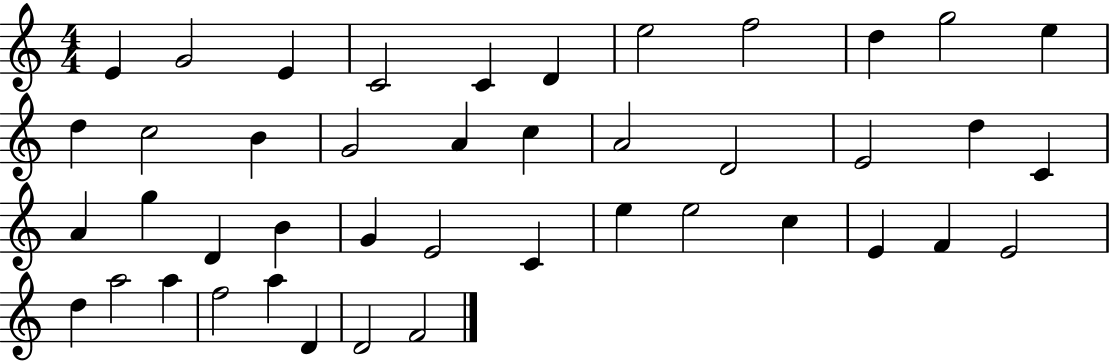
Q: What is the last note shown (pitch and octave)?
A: F4